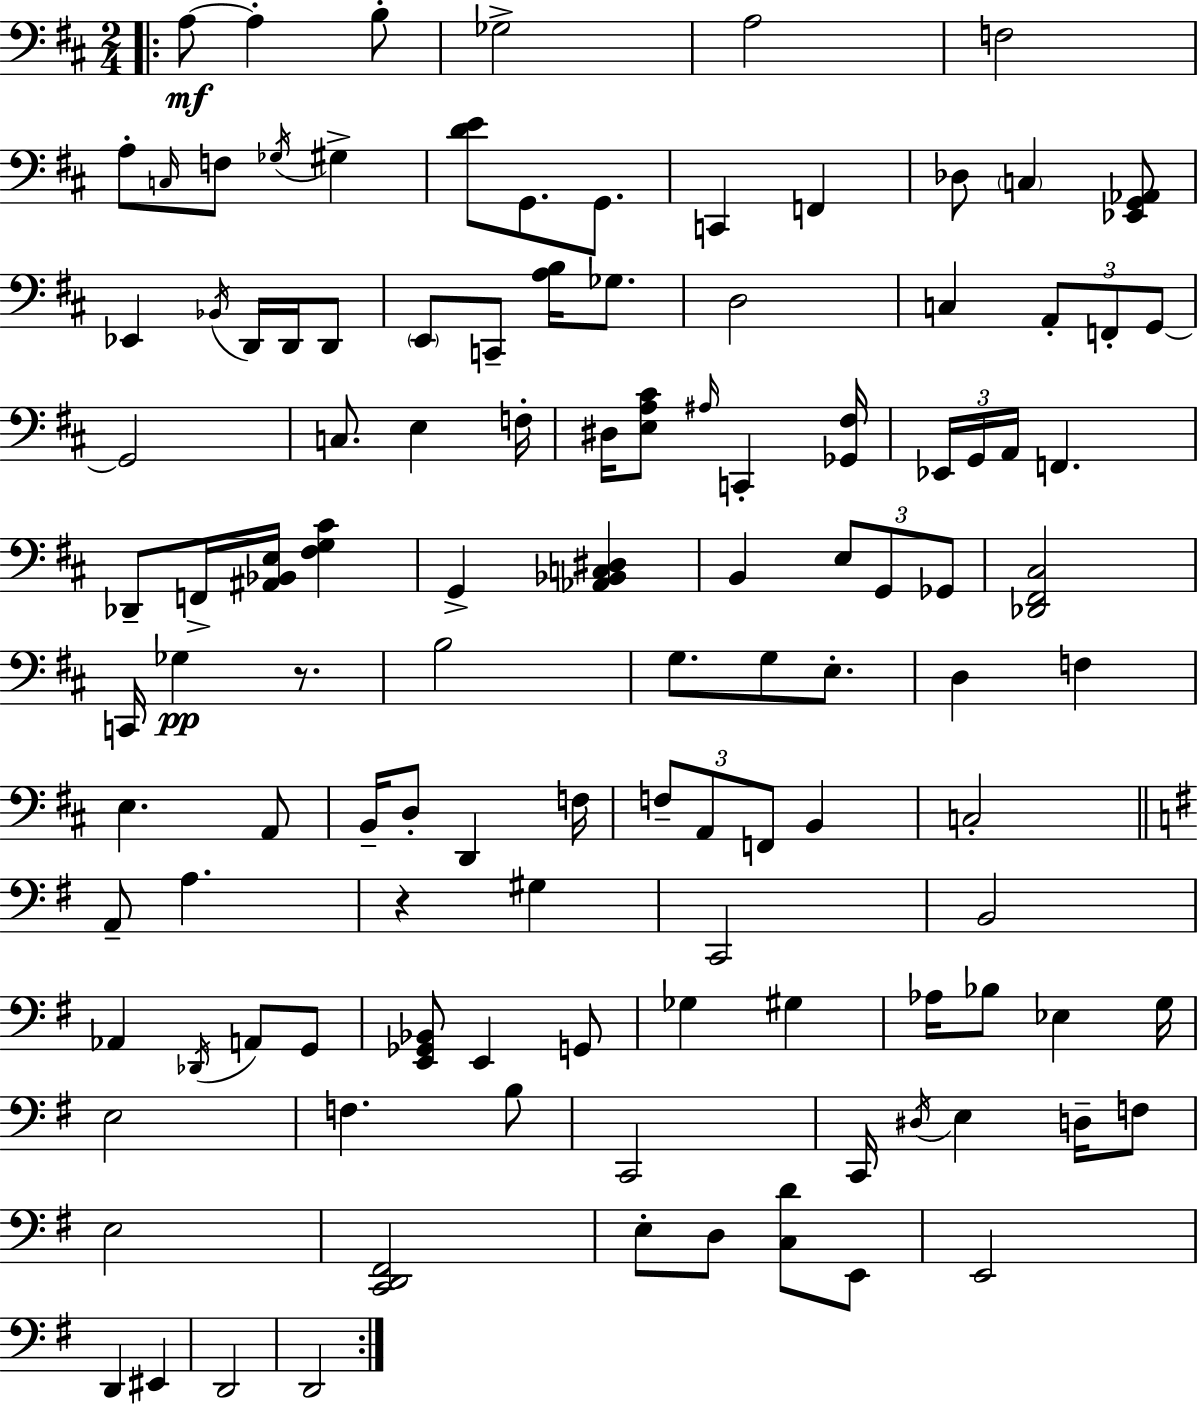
A3/e A3/q B3/e Gb3/h A3/h F3/h A3/e {C3/s} F3/e {Gb3/s} G#3/q [D4,E4]/e G2/e. G2/e. C2/q F2/q Db3/e C3/q [Eb2,G2,Ab2]/e Eb2/q {Bb2/s} D2/s D2/s D2/e E2/e C2/e [A3,B3]/s Gb3/e. D3/h C3/q 3(A2/e F2/e G2/e) G2/h C3/e. E3/q F3/s D#3/s [E3,A3,C#4]/e {A#3/s} C2/q [Gb2,F#3]/s 3(Eb2/s G2/s A2/s) F2/q. Db2/e F2/s [A#2,Bb2,E3]/s [F#3,G3,C#4]/q G2/q [Ab2,Bb2,C3,D#3]/q B2/q 3(E3/e G2/e Gb2/e) [Db2,F#2,C#3]/h C2/s Gb3/q R/e. B3/h G3/e. G3/e E3/e. D3/q F3/q E3/q. A2/e B2/s D3/e D2/q F3/s 3(F3/e A2/e F2/e) B2/q C3/h A2/e A3/q. R/q G#3/q C2/h B2/h Ab2/q {Db2/s} A2/e G2/e [E2,Gb2,Bb2]/e E2/q G2/e Gb3/q G#3/q Ab3/s Bb3/e Eb3/q G3/s E3/h F3/q. B3/e C2/h C2/s {D#3/s} E3/q D3/s F3/e E3/h [C2,D2,F#2]/h E3/e D3/e [C3,D4]/e E2/e E2/h D2/q E#2/q D2/h D2/h